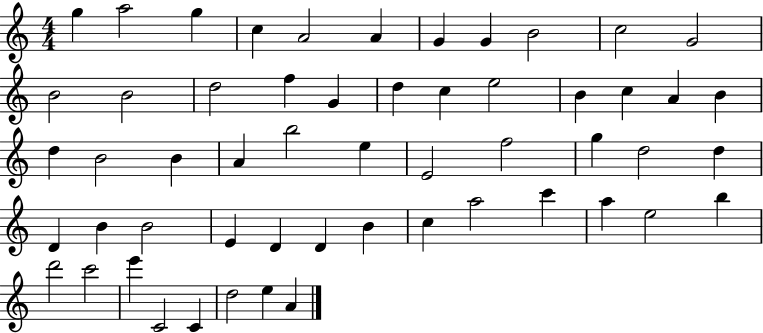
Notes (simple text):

G5/q A5/h G5/q C5/q A4/h A4/q G4/q G4/q B4/h C5/h G4/h B4/h B4/h D5/h F5/q G4/q D5/q C5/q E5/h B4/q C5/q A4/q B4/q D5/q B4/h B4/q A4/q B5/h E5/q E4/h F5/h G5/q D5/h D5/q D4/q B4/q B4/h E4/q D4/q D4/q B4/q C5/q A5/h C6/q A5/q E5/h B5/q D6/h C6/h E6/q C4/h C4/q D5/h E5/q A4/q